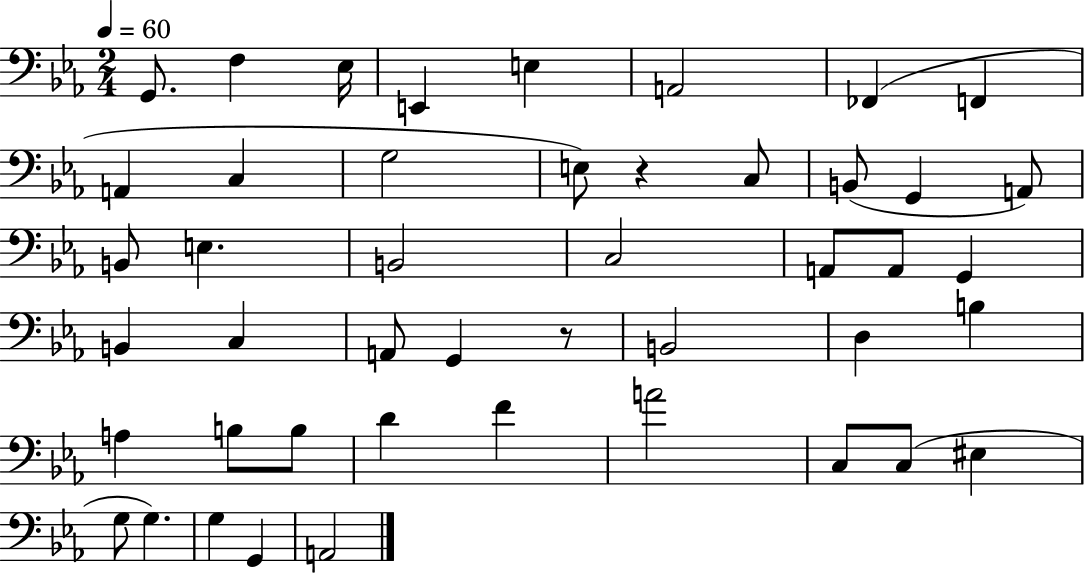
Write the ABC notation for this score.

X:1
T:
M:2/4
L:1/8
Q:1/4=60
K:Eb clef=bass
G,,3/2 F,2 E,/2 | =E,,2 =E,2 | =A,,4 | (_F,,2 =F,,2 |
=A,,2 C,2 | G,4 | =E,) z2 C, | (=B,, G,,2 =A,,) |
=B,, =E,3 | =B,,4 | C,4 | =A,, =A,, G,,2 |
=B,,2 C,2 | =A,, G,,2 z | =B,,4 | D,2 =B,2 |
=A,2 =B, =B, | D2 F2 | =A4 | C, (C, ^E,2 |
G, G,3) | G,2 G,,2 | =A,,4 |]